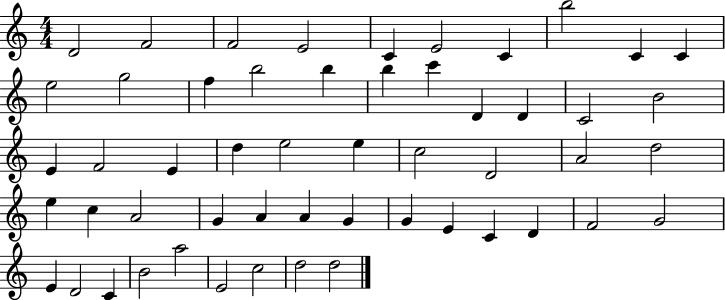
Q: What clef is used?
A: treble